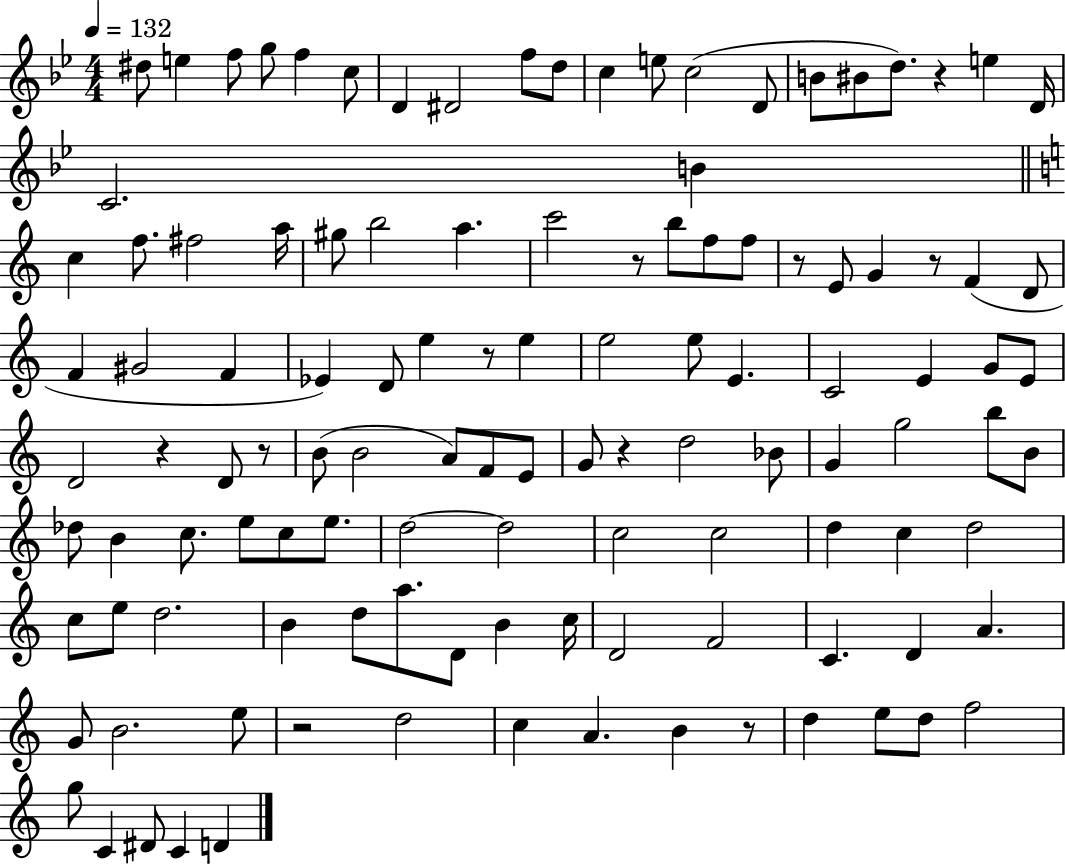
D#5/e E5/q F5/e G5/e F5/q C5/e D4/q D#4/h F5/e D5/e C5/q E5/e C5/h D4/e B4/e B#4/e D5/e. R/q E5/q D4/s C4/h. B4/q C5/q F5/e. F#5/h A5/s G#5/e B5/h A5/q. C6/h R/e B5/e F5/e F5/e R/e E4/e G4/q R/e F4/q D4/e F4/q G#4/h F4/q Eb4/q D4/e E5/q R/e E5/q E5/h E5/e E4/q. C4/h E4/q G4/e E4/e D4/h R/q D4/e R/e B4/e B4/h A4/e F4/e E4/e G4/e R/q D5/h Bb4/e G4/q G5/h B5/e B4/e Db5/e B4/q C5/e. E5/e C5/e E5/e. D5/h D5/h C5/h C5/h D5/q C5/q D5/h C5/e E5/e D5/h. B4/q D5/e A5/e. D4/e B4/q C5/s D4/h F4/h C4/q. D4/q A4/q. G4/e B4/h. E5/e R/h D5/h C5/q A4/q. B4/q R/e D5/q E5/e D5/e F5/h G5/e C4/q D#4/e C4/q D4/q